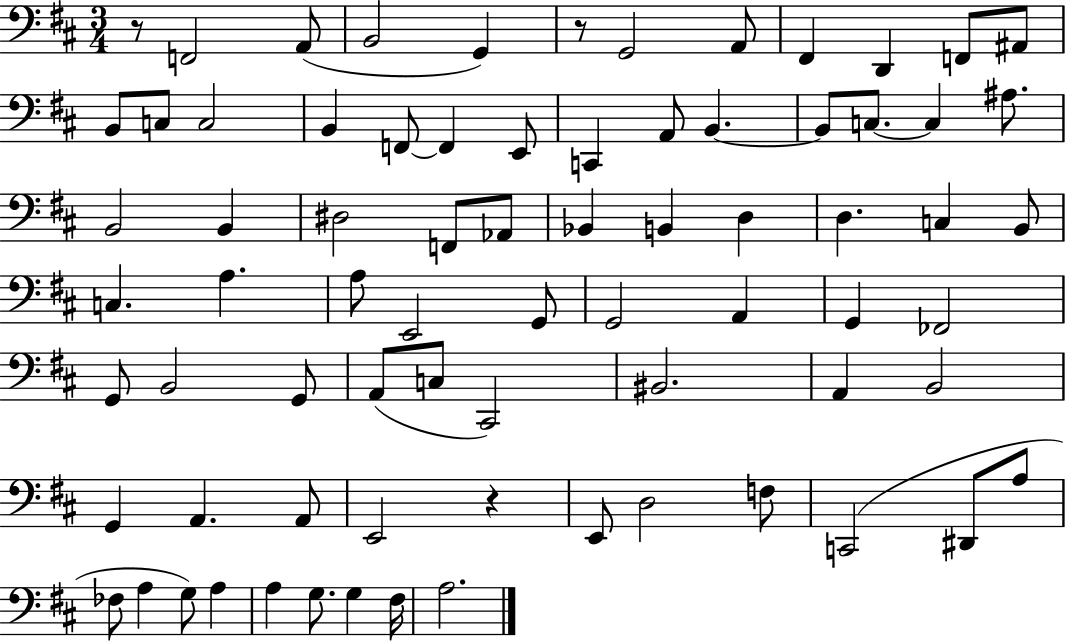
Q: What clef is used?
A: bass